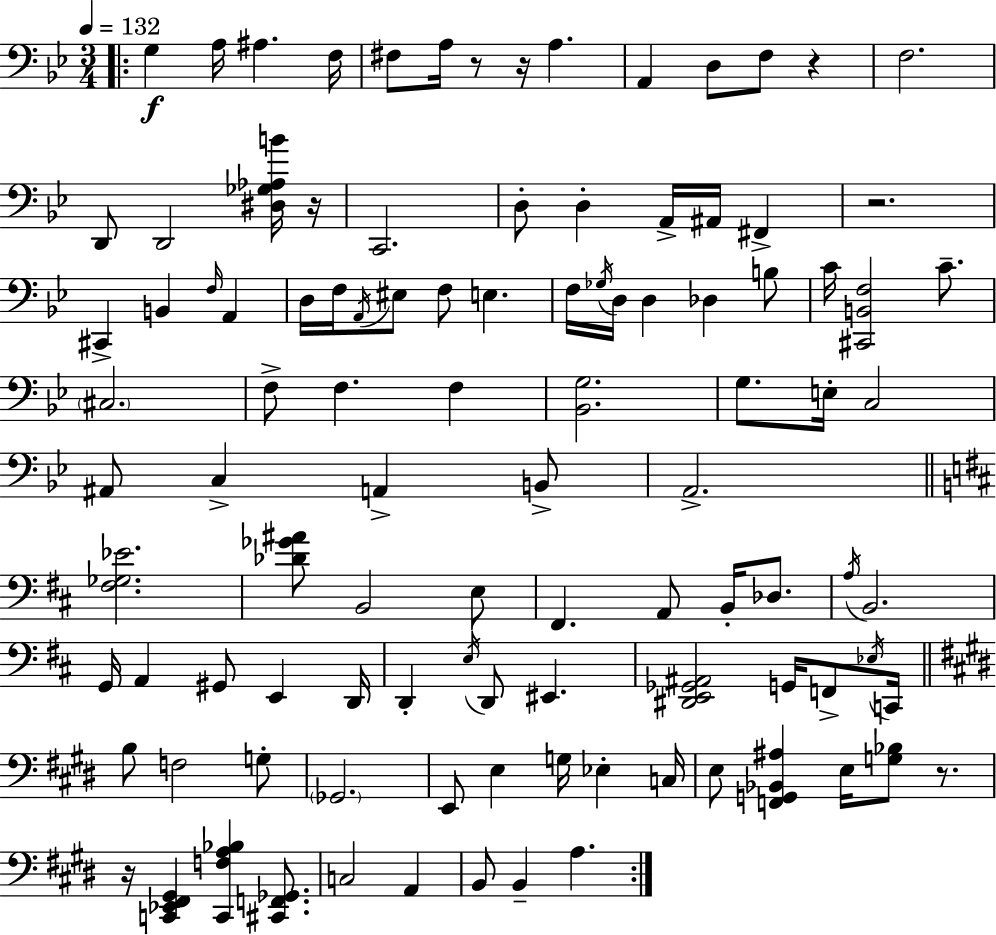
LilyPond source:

{
  \clef bass
  \numericTimeSignature
  \time 3/4
  \key g \minor
  \tempo 4 = 132
  \repeat volta 2 { \bar ".|:" g4\f a16 ais4. f16 | fis8 a16 r8 r16 a4. | a,4 d8 f8 r4 | f2. | \break d,8 d,2 <dis ges aes b'>16 r16 | c,2. | d8-. d4-. a,16-> ais,16 fis,4-> | r2. | \break cis,4-> b,4 \grace { f16 } a,4 | d16 f16 \acciaccatura { a,16 } eis8 f8 e4. | f16 \acciaccatura { ges16 } d16 d4 des4 b8 | c'16 <cis, b, f>2 c'8.-- | \break \parenthesize cis2. | f8-> f4. f4 | <bes, g>2. | g8. e16-. c2 | \break ais,8 c4-> a,4-> b,8-> | a,2.-> | \bar "||" \break \key b \minor <fis ges ees'>2. | <des' ges' ais'>8 b,2 e8 | fis,4. a,8 b,16-. des8. | \acciaccatura { a16 } b,2. | \break g,16 a,4 gis,8 e,4 d,16 | d,4-. \acciaccatura { e16 } d,8 eis,4. | <dis, e, ges, ais,>2 g,16 f,8-> \acciaccatura { ees16 } c,16 | \bar "||" \break \key e \major b8 f2 g8-. | \parenthesize ges,2. | e,8 e4 g16 ees4-. c16 | e8 <f, g, bes, ais>4 e16 <g bes>8 r8. | \break r16 <c, ees, fis, gis,>4 <c, f a bes>4 <cis, f, ges,>8. | c2 a,4 | b,8 b,4-- a4. | }
}